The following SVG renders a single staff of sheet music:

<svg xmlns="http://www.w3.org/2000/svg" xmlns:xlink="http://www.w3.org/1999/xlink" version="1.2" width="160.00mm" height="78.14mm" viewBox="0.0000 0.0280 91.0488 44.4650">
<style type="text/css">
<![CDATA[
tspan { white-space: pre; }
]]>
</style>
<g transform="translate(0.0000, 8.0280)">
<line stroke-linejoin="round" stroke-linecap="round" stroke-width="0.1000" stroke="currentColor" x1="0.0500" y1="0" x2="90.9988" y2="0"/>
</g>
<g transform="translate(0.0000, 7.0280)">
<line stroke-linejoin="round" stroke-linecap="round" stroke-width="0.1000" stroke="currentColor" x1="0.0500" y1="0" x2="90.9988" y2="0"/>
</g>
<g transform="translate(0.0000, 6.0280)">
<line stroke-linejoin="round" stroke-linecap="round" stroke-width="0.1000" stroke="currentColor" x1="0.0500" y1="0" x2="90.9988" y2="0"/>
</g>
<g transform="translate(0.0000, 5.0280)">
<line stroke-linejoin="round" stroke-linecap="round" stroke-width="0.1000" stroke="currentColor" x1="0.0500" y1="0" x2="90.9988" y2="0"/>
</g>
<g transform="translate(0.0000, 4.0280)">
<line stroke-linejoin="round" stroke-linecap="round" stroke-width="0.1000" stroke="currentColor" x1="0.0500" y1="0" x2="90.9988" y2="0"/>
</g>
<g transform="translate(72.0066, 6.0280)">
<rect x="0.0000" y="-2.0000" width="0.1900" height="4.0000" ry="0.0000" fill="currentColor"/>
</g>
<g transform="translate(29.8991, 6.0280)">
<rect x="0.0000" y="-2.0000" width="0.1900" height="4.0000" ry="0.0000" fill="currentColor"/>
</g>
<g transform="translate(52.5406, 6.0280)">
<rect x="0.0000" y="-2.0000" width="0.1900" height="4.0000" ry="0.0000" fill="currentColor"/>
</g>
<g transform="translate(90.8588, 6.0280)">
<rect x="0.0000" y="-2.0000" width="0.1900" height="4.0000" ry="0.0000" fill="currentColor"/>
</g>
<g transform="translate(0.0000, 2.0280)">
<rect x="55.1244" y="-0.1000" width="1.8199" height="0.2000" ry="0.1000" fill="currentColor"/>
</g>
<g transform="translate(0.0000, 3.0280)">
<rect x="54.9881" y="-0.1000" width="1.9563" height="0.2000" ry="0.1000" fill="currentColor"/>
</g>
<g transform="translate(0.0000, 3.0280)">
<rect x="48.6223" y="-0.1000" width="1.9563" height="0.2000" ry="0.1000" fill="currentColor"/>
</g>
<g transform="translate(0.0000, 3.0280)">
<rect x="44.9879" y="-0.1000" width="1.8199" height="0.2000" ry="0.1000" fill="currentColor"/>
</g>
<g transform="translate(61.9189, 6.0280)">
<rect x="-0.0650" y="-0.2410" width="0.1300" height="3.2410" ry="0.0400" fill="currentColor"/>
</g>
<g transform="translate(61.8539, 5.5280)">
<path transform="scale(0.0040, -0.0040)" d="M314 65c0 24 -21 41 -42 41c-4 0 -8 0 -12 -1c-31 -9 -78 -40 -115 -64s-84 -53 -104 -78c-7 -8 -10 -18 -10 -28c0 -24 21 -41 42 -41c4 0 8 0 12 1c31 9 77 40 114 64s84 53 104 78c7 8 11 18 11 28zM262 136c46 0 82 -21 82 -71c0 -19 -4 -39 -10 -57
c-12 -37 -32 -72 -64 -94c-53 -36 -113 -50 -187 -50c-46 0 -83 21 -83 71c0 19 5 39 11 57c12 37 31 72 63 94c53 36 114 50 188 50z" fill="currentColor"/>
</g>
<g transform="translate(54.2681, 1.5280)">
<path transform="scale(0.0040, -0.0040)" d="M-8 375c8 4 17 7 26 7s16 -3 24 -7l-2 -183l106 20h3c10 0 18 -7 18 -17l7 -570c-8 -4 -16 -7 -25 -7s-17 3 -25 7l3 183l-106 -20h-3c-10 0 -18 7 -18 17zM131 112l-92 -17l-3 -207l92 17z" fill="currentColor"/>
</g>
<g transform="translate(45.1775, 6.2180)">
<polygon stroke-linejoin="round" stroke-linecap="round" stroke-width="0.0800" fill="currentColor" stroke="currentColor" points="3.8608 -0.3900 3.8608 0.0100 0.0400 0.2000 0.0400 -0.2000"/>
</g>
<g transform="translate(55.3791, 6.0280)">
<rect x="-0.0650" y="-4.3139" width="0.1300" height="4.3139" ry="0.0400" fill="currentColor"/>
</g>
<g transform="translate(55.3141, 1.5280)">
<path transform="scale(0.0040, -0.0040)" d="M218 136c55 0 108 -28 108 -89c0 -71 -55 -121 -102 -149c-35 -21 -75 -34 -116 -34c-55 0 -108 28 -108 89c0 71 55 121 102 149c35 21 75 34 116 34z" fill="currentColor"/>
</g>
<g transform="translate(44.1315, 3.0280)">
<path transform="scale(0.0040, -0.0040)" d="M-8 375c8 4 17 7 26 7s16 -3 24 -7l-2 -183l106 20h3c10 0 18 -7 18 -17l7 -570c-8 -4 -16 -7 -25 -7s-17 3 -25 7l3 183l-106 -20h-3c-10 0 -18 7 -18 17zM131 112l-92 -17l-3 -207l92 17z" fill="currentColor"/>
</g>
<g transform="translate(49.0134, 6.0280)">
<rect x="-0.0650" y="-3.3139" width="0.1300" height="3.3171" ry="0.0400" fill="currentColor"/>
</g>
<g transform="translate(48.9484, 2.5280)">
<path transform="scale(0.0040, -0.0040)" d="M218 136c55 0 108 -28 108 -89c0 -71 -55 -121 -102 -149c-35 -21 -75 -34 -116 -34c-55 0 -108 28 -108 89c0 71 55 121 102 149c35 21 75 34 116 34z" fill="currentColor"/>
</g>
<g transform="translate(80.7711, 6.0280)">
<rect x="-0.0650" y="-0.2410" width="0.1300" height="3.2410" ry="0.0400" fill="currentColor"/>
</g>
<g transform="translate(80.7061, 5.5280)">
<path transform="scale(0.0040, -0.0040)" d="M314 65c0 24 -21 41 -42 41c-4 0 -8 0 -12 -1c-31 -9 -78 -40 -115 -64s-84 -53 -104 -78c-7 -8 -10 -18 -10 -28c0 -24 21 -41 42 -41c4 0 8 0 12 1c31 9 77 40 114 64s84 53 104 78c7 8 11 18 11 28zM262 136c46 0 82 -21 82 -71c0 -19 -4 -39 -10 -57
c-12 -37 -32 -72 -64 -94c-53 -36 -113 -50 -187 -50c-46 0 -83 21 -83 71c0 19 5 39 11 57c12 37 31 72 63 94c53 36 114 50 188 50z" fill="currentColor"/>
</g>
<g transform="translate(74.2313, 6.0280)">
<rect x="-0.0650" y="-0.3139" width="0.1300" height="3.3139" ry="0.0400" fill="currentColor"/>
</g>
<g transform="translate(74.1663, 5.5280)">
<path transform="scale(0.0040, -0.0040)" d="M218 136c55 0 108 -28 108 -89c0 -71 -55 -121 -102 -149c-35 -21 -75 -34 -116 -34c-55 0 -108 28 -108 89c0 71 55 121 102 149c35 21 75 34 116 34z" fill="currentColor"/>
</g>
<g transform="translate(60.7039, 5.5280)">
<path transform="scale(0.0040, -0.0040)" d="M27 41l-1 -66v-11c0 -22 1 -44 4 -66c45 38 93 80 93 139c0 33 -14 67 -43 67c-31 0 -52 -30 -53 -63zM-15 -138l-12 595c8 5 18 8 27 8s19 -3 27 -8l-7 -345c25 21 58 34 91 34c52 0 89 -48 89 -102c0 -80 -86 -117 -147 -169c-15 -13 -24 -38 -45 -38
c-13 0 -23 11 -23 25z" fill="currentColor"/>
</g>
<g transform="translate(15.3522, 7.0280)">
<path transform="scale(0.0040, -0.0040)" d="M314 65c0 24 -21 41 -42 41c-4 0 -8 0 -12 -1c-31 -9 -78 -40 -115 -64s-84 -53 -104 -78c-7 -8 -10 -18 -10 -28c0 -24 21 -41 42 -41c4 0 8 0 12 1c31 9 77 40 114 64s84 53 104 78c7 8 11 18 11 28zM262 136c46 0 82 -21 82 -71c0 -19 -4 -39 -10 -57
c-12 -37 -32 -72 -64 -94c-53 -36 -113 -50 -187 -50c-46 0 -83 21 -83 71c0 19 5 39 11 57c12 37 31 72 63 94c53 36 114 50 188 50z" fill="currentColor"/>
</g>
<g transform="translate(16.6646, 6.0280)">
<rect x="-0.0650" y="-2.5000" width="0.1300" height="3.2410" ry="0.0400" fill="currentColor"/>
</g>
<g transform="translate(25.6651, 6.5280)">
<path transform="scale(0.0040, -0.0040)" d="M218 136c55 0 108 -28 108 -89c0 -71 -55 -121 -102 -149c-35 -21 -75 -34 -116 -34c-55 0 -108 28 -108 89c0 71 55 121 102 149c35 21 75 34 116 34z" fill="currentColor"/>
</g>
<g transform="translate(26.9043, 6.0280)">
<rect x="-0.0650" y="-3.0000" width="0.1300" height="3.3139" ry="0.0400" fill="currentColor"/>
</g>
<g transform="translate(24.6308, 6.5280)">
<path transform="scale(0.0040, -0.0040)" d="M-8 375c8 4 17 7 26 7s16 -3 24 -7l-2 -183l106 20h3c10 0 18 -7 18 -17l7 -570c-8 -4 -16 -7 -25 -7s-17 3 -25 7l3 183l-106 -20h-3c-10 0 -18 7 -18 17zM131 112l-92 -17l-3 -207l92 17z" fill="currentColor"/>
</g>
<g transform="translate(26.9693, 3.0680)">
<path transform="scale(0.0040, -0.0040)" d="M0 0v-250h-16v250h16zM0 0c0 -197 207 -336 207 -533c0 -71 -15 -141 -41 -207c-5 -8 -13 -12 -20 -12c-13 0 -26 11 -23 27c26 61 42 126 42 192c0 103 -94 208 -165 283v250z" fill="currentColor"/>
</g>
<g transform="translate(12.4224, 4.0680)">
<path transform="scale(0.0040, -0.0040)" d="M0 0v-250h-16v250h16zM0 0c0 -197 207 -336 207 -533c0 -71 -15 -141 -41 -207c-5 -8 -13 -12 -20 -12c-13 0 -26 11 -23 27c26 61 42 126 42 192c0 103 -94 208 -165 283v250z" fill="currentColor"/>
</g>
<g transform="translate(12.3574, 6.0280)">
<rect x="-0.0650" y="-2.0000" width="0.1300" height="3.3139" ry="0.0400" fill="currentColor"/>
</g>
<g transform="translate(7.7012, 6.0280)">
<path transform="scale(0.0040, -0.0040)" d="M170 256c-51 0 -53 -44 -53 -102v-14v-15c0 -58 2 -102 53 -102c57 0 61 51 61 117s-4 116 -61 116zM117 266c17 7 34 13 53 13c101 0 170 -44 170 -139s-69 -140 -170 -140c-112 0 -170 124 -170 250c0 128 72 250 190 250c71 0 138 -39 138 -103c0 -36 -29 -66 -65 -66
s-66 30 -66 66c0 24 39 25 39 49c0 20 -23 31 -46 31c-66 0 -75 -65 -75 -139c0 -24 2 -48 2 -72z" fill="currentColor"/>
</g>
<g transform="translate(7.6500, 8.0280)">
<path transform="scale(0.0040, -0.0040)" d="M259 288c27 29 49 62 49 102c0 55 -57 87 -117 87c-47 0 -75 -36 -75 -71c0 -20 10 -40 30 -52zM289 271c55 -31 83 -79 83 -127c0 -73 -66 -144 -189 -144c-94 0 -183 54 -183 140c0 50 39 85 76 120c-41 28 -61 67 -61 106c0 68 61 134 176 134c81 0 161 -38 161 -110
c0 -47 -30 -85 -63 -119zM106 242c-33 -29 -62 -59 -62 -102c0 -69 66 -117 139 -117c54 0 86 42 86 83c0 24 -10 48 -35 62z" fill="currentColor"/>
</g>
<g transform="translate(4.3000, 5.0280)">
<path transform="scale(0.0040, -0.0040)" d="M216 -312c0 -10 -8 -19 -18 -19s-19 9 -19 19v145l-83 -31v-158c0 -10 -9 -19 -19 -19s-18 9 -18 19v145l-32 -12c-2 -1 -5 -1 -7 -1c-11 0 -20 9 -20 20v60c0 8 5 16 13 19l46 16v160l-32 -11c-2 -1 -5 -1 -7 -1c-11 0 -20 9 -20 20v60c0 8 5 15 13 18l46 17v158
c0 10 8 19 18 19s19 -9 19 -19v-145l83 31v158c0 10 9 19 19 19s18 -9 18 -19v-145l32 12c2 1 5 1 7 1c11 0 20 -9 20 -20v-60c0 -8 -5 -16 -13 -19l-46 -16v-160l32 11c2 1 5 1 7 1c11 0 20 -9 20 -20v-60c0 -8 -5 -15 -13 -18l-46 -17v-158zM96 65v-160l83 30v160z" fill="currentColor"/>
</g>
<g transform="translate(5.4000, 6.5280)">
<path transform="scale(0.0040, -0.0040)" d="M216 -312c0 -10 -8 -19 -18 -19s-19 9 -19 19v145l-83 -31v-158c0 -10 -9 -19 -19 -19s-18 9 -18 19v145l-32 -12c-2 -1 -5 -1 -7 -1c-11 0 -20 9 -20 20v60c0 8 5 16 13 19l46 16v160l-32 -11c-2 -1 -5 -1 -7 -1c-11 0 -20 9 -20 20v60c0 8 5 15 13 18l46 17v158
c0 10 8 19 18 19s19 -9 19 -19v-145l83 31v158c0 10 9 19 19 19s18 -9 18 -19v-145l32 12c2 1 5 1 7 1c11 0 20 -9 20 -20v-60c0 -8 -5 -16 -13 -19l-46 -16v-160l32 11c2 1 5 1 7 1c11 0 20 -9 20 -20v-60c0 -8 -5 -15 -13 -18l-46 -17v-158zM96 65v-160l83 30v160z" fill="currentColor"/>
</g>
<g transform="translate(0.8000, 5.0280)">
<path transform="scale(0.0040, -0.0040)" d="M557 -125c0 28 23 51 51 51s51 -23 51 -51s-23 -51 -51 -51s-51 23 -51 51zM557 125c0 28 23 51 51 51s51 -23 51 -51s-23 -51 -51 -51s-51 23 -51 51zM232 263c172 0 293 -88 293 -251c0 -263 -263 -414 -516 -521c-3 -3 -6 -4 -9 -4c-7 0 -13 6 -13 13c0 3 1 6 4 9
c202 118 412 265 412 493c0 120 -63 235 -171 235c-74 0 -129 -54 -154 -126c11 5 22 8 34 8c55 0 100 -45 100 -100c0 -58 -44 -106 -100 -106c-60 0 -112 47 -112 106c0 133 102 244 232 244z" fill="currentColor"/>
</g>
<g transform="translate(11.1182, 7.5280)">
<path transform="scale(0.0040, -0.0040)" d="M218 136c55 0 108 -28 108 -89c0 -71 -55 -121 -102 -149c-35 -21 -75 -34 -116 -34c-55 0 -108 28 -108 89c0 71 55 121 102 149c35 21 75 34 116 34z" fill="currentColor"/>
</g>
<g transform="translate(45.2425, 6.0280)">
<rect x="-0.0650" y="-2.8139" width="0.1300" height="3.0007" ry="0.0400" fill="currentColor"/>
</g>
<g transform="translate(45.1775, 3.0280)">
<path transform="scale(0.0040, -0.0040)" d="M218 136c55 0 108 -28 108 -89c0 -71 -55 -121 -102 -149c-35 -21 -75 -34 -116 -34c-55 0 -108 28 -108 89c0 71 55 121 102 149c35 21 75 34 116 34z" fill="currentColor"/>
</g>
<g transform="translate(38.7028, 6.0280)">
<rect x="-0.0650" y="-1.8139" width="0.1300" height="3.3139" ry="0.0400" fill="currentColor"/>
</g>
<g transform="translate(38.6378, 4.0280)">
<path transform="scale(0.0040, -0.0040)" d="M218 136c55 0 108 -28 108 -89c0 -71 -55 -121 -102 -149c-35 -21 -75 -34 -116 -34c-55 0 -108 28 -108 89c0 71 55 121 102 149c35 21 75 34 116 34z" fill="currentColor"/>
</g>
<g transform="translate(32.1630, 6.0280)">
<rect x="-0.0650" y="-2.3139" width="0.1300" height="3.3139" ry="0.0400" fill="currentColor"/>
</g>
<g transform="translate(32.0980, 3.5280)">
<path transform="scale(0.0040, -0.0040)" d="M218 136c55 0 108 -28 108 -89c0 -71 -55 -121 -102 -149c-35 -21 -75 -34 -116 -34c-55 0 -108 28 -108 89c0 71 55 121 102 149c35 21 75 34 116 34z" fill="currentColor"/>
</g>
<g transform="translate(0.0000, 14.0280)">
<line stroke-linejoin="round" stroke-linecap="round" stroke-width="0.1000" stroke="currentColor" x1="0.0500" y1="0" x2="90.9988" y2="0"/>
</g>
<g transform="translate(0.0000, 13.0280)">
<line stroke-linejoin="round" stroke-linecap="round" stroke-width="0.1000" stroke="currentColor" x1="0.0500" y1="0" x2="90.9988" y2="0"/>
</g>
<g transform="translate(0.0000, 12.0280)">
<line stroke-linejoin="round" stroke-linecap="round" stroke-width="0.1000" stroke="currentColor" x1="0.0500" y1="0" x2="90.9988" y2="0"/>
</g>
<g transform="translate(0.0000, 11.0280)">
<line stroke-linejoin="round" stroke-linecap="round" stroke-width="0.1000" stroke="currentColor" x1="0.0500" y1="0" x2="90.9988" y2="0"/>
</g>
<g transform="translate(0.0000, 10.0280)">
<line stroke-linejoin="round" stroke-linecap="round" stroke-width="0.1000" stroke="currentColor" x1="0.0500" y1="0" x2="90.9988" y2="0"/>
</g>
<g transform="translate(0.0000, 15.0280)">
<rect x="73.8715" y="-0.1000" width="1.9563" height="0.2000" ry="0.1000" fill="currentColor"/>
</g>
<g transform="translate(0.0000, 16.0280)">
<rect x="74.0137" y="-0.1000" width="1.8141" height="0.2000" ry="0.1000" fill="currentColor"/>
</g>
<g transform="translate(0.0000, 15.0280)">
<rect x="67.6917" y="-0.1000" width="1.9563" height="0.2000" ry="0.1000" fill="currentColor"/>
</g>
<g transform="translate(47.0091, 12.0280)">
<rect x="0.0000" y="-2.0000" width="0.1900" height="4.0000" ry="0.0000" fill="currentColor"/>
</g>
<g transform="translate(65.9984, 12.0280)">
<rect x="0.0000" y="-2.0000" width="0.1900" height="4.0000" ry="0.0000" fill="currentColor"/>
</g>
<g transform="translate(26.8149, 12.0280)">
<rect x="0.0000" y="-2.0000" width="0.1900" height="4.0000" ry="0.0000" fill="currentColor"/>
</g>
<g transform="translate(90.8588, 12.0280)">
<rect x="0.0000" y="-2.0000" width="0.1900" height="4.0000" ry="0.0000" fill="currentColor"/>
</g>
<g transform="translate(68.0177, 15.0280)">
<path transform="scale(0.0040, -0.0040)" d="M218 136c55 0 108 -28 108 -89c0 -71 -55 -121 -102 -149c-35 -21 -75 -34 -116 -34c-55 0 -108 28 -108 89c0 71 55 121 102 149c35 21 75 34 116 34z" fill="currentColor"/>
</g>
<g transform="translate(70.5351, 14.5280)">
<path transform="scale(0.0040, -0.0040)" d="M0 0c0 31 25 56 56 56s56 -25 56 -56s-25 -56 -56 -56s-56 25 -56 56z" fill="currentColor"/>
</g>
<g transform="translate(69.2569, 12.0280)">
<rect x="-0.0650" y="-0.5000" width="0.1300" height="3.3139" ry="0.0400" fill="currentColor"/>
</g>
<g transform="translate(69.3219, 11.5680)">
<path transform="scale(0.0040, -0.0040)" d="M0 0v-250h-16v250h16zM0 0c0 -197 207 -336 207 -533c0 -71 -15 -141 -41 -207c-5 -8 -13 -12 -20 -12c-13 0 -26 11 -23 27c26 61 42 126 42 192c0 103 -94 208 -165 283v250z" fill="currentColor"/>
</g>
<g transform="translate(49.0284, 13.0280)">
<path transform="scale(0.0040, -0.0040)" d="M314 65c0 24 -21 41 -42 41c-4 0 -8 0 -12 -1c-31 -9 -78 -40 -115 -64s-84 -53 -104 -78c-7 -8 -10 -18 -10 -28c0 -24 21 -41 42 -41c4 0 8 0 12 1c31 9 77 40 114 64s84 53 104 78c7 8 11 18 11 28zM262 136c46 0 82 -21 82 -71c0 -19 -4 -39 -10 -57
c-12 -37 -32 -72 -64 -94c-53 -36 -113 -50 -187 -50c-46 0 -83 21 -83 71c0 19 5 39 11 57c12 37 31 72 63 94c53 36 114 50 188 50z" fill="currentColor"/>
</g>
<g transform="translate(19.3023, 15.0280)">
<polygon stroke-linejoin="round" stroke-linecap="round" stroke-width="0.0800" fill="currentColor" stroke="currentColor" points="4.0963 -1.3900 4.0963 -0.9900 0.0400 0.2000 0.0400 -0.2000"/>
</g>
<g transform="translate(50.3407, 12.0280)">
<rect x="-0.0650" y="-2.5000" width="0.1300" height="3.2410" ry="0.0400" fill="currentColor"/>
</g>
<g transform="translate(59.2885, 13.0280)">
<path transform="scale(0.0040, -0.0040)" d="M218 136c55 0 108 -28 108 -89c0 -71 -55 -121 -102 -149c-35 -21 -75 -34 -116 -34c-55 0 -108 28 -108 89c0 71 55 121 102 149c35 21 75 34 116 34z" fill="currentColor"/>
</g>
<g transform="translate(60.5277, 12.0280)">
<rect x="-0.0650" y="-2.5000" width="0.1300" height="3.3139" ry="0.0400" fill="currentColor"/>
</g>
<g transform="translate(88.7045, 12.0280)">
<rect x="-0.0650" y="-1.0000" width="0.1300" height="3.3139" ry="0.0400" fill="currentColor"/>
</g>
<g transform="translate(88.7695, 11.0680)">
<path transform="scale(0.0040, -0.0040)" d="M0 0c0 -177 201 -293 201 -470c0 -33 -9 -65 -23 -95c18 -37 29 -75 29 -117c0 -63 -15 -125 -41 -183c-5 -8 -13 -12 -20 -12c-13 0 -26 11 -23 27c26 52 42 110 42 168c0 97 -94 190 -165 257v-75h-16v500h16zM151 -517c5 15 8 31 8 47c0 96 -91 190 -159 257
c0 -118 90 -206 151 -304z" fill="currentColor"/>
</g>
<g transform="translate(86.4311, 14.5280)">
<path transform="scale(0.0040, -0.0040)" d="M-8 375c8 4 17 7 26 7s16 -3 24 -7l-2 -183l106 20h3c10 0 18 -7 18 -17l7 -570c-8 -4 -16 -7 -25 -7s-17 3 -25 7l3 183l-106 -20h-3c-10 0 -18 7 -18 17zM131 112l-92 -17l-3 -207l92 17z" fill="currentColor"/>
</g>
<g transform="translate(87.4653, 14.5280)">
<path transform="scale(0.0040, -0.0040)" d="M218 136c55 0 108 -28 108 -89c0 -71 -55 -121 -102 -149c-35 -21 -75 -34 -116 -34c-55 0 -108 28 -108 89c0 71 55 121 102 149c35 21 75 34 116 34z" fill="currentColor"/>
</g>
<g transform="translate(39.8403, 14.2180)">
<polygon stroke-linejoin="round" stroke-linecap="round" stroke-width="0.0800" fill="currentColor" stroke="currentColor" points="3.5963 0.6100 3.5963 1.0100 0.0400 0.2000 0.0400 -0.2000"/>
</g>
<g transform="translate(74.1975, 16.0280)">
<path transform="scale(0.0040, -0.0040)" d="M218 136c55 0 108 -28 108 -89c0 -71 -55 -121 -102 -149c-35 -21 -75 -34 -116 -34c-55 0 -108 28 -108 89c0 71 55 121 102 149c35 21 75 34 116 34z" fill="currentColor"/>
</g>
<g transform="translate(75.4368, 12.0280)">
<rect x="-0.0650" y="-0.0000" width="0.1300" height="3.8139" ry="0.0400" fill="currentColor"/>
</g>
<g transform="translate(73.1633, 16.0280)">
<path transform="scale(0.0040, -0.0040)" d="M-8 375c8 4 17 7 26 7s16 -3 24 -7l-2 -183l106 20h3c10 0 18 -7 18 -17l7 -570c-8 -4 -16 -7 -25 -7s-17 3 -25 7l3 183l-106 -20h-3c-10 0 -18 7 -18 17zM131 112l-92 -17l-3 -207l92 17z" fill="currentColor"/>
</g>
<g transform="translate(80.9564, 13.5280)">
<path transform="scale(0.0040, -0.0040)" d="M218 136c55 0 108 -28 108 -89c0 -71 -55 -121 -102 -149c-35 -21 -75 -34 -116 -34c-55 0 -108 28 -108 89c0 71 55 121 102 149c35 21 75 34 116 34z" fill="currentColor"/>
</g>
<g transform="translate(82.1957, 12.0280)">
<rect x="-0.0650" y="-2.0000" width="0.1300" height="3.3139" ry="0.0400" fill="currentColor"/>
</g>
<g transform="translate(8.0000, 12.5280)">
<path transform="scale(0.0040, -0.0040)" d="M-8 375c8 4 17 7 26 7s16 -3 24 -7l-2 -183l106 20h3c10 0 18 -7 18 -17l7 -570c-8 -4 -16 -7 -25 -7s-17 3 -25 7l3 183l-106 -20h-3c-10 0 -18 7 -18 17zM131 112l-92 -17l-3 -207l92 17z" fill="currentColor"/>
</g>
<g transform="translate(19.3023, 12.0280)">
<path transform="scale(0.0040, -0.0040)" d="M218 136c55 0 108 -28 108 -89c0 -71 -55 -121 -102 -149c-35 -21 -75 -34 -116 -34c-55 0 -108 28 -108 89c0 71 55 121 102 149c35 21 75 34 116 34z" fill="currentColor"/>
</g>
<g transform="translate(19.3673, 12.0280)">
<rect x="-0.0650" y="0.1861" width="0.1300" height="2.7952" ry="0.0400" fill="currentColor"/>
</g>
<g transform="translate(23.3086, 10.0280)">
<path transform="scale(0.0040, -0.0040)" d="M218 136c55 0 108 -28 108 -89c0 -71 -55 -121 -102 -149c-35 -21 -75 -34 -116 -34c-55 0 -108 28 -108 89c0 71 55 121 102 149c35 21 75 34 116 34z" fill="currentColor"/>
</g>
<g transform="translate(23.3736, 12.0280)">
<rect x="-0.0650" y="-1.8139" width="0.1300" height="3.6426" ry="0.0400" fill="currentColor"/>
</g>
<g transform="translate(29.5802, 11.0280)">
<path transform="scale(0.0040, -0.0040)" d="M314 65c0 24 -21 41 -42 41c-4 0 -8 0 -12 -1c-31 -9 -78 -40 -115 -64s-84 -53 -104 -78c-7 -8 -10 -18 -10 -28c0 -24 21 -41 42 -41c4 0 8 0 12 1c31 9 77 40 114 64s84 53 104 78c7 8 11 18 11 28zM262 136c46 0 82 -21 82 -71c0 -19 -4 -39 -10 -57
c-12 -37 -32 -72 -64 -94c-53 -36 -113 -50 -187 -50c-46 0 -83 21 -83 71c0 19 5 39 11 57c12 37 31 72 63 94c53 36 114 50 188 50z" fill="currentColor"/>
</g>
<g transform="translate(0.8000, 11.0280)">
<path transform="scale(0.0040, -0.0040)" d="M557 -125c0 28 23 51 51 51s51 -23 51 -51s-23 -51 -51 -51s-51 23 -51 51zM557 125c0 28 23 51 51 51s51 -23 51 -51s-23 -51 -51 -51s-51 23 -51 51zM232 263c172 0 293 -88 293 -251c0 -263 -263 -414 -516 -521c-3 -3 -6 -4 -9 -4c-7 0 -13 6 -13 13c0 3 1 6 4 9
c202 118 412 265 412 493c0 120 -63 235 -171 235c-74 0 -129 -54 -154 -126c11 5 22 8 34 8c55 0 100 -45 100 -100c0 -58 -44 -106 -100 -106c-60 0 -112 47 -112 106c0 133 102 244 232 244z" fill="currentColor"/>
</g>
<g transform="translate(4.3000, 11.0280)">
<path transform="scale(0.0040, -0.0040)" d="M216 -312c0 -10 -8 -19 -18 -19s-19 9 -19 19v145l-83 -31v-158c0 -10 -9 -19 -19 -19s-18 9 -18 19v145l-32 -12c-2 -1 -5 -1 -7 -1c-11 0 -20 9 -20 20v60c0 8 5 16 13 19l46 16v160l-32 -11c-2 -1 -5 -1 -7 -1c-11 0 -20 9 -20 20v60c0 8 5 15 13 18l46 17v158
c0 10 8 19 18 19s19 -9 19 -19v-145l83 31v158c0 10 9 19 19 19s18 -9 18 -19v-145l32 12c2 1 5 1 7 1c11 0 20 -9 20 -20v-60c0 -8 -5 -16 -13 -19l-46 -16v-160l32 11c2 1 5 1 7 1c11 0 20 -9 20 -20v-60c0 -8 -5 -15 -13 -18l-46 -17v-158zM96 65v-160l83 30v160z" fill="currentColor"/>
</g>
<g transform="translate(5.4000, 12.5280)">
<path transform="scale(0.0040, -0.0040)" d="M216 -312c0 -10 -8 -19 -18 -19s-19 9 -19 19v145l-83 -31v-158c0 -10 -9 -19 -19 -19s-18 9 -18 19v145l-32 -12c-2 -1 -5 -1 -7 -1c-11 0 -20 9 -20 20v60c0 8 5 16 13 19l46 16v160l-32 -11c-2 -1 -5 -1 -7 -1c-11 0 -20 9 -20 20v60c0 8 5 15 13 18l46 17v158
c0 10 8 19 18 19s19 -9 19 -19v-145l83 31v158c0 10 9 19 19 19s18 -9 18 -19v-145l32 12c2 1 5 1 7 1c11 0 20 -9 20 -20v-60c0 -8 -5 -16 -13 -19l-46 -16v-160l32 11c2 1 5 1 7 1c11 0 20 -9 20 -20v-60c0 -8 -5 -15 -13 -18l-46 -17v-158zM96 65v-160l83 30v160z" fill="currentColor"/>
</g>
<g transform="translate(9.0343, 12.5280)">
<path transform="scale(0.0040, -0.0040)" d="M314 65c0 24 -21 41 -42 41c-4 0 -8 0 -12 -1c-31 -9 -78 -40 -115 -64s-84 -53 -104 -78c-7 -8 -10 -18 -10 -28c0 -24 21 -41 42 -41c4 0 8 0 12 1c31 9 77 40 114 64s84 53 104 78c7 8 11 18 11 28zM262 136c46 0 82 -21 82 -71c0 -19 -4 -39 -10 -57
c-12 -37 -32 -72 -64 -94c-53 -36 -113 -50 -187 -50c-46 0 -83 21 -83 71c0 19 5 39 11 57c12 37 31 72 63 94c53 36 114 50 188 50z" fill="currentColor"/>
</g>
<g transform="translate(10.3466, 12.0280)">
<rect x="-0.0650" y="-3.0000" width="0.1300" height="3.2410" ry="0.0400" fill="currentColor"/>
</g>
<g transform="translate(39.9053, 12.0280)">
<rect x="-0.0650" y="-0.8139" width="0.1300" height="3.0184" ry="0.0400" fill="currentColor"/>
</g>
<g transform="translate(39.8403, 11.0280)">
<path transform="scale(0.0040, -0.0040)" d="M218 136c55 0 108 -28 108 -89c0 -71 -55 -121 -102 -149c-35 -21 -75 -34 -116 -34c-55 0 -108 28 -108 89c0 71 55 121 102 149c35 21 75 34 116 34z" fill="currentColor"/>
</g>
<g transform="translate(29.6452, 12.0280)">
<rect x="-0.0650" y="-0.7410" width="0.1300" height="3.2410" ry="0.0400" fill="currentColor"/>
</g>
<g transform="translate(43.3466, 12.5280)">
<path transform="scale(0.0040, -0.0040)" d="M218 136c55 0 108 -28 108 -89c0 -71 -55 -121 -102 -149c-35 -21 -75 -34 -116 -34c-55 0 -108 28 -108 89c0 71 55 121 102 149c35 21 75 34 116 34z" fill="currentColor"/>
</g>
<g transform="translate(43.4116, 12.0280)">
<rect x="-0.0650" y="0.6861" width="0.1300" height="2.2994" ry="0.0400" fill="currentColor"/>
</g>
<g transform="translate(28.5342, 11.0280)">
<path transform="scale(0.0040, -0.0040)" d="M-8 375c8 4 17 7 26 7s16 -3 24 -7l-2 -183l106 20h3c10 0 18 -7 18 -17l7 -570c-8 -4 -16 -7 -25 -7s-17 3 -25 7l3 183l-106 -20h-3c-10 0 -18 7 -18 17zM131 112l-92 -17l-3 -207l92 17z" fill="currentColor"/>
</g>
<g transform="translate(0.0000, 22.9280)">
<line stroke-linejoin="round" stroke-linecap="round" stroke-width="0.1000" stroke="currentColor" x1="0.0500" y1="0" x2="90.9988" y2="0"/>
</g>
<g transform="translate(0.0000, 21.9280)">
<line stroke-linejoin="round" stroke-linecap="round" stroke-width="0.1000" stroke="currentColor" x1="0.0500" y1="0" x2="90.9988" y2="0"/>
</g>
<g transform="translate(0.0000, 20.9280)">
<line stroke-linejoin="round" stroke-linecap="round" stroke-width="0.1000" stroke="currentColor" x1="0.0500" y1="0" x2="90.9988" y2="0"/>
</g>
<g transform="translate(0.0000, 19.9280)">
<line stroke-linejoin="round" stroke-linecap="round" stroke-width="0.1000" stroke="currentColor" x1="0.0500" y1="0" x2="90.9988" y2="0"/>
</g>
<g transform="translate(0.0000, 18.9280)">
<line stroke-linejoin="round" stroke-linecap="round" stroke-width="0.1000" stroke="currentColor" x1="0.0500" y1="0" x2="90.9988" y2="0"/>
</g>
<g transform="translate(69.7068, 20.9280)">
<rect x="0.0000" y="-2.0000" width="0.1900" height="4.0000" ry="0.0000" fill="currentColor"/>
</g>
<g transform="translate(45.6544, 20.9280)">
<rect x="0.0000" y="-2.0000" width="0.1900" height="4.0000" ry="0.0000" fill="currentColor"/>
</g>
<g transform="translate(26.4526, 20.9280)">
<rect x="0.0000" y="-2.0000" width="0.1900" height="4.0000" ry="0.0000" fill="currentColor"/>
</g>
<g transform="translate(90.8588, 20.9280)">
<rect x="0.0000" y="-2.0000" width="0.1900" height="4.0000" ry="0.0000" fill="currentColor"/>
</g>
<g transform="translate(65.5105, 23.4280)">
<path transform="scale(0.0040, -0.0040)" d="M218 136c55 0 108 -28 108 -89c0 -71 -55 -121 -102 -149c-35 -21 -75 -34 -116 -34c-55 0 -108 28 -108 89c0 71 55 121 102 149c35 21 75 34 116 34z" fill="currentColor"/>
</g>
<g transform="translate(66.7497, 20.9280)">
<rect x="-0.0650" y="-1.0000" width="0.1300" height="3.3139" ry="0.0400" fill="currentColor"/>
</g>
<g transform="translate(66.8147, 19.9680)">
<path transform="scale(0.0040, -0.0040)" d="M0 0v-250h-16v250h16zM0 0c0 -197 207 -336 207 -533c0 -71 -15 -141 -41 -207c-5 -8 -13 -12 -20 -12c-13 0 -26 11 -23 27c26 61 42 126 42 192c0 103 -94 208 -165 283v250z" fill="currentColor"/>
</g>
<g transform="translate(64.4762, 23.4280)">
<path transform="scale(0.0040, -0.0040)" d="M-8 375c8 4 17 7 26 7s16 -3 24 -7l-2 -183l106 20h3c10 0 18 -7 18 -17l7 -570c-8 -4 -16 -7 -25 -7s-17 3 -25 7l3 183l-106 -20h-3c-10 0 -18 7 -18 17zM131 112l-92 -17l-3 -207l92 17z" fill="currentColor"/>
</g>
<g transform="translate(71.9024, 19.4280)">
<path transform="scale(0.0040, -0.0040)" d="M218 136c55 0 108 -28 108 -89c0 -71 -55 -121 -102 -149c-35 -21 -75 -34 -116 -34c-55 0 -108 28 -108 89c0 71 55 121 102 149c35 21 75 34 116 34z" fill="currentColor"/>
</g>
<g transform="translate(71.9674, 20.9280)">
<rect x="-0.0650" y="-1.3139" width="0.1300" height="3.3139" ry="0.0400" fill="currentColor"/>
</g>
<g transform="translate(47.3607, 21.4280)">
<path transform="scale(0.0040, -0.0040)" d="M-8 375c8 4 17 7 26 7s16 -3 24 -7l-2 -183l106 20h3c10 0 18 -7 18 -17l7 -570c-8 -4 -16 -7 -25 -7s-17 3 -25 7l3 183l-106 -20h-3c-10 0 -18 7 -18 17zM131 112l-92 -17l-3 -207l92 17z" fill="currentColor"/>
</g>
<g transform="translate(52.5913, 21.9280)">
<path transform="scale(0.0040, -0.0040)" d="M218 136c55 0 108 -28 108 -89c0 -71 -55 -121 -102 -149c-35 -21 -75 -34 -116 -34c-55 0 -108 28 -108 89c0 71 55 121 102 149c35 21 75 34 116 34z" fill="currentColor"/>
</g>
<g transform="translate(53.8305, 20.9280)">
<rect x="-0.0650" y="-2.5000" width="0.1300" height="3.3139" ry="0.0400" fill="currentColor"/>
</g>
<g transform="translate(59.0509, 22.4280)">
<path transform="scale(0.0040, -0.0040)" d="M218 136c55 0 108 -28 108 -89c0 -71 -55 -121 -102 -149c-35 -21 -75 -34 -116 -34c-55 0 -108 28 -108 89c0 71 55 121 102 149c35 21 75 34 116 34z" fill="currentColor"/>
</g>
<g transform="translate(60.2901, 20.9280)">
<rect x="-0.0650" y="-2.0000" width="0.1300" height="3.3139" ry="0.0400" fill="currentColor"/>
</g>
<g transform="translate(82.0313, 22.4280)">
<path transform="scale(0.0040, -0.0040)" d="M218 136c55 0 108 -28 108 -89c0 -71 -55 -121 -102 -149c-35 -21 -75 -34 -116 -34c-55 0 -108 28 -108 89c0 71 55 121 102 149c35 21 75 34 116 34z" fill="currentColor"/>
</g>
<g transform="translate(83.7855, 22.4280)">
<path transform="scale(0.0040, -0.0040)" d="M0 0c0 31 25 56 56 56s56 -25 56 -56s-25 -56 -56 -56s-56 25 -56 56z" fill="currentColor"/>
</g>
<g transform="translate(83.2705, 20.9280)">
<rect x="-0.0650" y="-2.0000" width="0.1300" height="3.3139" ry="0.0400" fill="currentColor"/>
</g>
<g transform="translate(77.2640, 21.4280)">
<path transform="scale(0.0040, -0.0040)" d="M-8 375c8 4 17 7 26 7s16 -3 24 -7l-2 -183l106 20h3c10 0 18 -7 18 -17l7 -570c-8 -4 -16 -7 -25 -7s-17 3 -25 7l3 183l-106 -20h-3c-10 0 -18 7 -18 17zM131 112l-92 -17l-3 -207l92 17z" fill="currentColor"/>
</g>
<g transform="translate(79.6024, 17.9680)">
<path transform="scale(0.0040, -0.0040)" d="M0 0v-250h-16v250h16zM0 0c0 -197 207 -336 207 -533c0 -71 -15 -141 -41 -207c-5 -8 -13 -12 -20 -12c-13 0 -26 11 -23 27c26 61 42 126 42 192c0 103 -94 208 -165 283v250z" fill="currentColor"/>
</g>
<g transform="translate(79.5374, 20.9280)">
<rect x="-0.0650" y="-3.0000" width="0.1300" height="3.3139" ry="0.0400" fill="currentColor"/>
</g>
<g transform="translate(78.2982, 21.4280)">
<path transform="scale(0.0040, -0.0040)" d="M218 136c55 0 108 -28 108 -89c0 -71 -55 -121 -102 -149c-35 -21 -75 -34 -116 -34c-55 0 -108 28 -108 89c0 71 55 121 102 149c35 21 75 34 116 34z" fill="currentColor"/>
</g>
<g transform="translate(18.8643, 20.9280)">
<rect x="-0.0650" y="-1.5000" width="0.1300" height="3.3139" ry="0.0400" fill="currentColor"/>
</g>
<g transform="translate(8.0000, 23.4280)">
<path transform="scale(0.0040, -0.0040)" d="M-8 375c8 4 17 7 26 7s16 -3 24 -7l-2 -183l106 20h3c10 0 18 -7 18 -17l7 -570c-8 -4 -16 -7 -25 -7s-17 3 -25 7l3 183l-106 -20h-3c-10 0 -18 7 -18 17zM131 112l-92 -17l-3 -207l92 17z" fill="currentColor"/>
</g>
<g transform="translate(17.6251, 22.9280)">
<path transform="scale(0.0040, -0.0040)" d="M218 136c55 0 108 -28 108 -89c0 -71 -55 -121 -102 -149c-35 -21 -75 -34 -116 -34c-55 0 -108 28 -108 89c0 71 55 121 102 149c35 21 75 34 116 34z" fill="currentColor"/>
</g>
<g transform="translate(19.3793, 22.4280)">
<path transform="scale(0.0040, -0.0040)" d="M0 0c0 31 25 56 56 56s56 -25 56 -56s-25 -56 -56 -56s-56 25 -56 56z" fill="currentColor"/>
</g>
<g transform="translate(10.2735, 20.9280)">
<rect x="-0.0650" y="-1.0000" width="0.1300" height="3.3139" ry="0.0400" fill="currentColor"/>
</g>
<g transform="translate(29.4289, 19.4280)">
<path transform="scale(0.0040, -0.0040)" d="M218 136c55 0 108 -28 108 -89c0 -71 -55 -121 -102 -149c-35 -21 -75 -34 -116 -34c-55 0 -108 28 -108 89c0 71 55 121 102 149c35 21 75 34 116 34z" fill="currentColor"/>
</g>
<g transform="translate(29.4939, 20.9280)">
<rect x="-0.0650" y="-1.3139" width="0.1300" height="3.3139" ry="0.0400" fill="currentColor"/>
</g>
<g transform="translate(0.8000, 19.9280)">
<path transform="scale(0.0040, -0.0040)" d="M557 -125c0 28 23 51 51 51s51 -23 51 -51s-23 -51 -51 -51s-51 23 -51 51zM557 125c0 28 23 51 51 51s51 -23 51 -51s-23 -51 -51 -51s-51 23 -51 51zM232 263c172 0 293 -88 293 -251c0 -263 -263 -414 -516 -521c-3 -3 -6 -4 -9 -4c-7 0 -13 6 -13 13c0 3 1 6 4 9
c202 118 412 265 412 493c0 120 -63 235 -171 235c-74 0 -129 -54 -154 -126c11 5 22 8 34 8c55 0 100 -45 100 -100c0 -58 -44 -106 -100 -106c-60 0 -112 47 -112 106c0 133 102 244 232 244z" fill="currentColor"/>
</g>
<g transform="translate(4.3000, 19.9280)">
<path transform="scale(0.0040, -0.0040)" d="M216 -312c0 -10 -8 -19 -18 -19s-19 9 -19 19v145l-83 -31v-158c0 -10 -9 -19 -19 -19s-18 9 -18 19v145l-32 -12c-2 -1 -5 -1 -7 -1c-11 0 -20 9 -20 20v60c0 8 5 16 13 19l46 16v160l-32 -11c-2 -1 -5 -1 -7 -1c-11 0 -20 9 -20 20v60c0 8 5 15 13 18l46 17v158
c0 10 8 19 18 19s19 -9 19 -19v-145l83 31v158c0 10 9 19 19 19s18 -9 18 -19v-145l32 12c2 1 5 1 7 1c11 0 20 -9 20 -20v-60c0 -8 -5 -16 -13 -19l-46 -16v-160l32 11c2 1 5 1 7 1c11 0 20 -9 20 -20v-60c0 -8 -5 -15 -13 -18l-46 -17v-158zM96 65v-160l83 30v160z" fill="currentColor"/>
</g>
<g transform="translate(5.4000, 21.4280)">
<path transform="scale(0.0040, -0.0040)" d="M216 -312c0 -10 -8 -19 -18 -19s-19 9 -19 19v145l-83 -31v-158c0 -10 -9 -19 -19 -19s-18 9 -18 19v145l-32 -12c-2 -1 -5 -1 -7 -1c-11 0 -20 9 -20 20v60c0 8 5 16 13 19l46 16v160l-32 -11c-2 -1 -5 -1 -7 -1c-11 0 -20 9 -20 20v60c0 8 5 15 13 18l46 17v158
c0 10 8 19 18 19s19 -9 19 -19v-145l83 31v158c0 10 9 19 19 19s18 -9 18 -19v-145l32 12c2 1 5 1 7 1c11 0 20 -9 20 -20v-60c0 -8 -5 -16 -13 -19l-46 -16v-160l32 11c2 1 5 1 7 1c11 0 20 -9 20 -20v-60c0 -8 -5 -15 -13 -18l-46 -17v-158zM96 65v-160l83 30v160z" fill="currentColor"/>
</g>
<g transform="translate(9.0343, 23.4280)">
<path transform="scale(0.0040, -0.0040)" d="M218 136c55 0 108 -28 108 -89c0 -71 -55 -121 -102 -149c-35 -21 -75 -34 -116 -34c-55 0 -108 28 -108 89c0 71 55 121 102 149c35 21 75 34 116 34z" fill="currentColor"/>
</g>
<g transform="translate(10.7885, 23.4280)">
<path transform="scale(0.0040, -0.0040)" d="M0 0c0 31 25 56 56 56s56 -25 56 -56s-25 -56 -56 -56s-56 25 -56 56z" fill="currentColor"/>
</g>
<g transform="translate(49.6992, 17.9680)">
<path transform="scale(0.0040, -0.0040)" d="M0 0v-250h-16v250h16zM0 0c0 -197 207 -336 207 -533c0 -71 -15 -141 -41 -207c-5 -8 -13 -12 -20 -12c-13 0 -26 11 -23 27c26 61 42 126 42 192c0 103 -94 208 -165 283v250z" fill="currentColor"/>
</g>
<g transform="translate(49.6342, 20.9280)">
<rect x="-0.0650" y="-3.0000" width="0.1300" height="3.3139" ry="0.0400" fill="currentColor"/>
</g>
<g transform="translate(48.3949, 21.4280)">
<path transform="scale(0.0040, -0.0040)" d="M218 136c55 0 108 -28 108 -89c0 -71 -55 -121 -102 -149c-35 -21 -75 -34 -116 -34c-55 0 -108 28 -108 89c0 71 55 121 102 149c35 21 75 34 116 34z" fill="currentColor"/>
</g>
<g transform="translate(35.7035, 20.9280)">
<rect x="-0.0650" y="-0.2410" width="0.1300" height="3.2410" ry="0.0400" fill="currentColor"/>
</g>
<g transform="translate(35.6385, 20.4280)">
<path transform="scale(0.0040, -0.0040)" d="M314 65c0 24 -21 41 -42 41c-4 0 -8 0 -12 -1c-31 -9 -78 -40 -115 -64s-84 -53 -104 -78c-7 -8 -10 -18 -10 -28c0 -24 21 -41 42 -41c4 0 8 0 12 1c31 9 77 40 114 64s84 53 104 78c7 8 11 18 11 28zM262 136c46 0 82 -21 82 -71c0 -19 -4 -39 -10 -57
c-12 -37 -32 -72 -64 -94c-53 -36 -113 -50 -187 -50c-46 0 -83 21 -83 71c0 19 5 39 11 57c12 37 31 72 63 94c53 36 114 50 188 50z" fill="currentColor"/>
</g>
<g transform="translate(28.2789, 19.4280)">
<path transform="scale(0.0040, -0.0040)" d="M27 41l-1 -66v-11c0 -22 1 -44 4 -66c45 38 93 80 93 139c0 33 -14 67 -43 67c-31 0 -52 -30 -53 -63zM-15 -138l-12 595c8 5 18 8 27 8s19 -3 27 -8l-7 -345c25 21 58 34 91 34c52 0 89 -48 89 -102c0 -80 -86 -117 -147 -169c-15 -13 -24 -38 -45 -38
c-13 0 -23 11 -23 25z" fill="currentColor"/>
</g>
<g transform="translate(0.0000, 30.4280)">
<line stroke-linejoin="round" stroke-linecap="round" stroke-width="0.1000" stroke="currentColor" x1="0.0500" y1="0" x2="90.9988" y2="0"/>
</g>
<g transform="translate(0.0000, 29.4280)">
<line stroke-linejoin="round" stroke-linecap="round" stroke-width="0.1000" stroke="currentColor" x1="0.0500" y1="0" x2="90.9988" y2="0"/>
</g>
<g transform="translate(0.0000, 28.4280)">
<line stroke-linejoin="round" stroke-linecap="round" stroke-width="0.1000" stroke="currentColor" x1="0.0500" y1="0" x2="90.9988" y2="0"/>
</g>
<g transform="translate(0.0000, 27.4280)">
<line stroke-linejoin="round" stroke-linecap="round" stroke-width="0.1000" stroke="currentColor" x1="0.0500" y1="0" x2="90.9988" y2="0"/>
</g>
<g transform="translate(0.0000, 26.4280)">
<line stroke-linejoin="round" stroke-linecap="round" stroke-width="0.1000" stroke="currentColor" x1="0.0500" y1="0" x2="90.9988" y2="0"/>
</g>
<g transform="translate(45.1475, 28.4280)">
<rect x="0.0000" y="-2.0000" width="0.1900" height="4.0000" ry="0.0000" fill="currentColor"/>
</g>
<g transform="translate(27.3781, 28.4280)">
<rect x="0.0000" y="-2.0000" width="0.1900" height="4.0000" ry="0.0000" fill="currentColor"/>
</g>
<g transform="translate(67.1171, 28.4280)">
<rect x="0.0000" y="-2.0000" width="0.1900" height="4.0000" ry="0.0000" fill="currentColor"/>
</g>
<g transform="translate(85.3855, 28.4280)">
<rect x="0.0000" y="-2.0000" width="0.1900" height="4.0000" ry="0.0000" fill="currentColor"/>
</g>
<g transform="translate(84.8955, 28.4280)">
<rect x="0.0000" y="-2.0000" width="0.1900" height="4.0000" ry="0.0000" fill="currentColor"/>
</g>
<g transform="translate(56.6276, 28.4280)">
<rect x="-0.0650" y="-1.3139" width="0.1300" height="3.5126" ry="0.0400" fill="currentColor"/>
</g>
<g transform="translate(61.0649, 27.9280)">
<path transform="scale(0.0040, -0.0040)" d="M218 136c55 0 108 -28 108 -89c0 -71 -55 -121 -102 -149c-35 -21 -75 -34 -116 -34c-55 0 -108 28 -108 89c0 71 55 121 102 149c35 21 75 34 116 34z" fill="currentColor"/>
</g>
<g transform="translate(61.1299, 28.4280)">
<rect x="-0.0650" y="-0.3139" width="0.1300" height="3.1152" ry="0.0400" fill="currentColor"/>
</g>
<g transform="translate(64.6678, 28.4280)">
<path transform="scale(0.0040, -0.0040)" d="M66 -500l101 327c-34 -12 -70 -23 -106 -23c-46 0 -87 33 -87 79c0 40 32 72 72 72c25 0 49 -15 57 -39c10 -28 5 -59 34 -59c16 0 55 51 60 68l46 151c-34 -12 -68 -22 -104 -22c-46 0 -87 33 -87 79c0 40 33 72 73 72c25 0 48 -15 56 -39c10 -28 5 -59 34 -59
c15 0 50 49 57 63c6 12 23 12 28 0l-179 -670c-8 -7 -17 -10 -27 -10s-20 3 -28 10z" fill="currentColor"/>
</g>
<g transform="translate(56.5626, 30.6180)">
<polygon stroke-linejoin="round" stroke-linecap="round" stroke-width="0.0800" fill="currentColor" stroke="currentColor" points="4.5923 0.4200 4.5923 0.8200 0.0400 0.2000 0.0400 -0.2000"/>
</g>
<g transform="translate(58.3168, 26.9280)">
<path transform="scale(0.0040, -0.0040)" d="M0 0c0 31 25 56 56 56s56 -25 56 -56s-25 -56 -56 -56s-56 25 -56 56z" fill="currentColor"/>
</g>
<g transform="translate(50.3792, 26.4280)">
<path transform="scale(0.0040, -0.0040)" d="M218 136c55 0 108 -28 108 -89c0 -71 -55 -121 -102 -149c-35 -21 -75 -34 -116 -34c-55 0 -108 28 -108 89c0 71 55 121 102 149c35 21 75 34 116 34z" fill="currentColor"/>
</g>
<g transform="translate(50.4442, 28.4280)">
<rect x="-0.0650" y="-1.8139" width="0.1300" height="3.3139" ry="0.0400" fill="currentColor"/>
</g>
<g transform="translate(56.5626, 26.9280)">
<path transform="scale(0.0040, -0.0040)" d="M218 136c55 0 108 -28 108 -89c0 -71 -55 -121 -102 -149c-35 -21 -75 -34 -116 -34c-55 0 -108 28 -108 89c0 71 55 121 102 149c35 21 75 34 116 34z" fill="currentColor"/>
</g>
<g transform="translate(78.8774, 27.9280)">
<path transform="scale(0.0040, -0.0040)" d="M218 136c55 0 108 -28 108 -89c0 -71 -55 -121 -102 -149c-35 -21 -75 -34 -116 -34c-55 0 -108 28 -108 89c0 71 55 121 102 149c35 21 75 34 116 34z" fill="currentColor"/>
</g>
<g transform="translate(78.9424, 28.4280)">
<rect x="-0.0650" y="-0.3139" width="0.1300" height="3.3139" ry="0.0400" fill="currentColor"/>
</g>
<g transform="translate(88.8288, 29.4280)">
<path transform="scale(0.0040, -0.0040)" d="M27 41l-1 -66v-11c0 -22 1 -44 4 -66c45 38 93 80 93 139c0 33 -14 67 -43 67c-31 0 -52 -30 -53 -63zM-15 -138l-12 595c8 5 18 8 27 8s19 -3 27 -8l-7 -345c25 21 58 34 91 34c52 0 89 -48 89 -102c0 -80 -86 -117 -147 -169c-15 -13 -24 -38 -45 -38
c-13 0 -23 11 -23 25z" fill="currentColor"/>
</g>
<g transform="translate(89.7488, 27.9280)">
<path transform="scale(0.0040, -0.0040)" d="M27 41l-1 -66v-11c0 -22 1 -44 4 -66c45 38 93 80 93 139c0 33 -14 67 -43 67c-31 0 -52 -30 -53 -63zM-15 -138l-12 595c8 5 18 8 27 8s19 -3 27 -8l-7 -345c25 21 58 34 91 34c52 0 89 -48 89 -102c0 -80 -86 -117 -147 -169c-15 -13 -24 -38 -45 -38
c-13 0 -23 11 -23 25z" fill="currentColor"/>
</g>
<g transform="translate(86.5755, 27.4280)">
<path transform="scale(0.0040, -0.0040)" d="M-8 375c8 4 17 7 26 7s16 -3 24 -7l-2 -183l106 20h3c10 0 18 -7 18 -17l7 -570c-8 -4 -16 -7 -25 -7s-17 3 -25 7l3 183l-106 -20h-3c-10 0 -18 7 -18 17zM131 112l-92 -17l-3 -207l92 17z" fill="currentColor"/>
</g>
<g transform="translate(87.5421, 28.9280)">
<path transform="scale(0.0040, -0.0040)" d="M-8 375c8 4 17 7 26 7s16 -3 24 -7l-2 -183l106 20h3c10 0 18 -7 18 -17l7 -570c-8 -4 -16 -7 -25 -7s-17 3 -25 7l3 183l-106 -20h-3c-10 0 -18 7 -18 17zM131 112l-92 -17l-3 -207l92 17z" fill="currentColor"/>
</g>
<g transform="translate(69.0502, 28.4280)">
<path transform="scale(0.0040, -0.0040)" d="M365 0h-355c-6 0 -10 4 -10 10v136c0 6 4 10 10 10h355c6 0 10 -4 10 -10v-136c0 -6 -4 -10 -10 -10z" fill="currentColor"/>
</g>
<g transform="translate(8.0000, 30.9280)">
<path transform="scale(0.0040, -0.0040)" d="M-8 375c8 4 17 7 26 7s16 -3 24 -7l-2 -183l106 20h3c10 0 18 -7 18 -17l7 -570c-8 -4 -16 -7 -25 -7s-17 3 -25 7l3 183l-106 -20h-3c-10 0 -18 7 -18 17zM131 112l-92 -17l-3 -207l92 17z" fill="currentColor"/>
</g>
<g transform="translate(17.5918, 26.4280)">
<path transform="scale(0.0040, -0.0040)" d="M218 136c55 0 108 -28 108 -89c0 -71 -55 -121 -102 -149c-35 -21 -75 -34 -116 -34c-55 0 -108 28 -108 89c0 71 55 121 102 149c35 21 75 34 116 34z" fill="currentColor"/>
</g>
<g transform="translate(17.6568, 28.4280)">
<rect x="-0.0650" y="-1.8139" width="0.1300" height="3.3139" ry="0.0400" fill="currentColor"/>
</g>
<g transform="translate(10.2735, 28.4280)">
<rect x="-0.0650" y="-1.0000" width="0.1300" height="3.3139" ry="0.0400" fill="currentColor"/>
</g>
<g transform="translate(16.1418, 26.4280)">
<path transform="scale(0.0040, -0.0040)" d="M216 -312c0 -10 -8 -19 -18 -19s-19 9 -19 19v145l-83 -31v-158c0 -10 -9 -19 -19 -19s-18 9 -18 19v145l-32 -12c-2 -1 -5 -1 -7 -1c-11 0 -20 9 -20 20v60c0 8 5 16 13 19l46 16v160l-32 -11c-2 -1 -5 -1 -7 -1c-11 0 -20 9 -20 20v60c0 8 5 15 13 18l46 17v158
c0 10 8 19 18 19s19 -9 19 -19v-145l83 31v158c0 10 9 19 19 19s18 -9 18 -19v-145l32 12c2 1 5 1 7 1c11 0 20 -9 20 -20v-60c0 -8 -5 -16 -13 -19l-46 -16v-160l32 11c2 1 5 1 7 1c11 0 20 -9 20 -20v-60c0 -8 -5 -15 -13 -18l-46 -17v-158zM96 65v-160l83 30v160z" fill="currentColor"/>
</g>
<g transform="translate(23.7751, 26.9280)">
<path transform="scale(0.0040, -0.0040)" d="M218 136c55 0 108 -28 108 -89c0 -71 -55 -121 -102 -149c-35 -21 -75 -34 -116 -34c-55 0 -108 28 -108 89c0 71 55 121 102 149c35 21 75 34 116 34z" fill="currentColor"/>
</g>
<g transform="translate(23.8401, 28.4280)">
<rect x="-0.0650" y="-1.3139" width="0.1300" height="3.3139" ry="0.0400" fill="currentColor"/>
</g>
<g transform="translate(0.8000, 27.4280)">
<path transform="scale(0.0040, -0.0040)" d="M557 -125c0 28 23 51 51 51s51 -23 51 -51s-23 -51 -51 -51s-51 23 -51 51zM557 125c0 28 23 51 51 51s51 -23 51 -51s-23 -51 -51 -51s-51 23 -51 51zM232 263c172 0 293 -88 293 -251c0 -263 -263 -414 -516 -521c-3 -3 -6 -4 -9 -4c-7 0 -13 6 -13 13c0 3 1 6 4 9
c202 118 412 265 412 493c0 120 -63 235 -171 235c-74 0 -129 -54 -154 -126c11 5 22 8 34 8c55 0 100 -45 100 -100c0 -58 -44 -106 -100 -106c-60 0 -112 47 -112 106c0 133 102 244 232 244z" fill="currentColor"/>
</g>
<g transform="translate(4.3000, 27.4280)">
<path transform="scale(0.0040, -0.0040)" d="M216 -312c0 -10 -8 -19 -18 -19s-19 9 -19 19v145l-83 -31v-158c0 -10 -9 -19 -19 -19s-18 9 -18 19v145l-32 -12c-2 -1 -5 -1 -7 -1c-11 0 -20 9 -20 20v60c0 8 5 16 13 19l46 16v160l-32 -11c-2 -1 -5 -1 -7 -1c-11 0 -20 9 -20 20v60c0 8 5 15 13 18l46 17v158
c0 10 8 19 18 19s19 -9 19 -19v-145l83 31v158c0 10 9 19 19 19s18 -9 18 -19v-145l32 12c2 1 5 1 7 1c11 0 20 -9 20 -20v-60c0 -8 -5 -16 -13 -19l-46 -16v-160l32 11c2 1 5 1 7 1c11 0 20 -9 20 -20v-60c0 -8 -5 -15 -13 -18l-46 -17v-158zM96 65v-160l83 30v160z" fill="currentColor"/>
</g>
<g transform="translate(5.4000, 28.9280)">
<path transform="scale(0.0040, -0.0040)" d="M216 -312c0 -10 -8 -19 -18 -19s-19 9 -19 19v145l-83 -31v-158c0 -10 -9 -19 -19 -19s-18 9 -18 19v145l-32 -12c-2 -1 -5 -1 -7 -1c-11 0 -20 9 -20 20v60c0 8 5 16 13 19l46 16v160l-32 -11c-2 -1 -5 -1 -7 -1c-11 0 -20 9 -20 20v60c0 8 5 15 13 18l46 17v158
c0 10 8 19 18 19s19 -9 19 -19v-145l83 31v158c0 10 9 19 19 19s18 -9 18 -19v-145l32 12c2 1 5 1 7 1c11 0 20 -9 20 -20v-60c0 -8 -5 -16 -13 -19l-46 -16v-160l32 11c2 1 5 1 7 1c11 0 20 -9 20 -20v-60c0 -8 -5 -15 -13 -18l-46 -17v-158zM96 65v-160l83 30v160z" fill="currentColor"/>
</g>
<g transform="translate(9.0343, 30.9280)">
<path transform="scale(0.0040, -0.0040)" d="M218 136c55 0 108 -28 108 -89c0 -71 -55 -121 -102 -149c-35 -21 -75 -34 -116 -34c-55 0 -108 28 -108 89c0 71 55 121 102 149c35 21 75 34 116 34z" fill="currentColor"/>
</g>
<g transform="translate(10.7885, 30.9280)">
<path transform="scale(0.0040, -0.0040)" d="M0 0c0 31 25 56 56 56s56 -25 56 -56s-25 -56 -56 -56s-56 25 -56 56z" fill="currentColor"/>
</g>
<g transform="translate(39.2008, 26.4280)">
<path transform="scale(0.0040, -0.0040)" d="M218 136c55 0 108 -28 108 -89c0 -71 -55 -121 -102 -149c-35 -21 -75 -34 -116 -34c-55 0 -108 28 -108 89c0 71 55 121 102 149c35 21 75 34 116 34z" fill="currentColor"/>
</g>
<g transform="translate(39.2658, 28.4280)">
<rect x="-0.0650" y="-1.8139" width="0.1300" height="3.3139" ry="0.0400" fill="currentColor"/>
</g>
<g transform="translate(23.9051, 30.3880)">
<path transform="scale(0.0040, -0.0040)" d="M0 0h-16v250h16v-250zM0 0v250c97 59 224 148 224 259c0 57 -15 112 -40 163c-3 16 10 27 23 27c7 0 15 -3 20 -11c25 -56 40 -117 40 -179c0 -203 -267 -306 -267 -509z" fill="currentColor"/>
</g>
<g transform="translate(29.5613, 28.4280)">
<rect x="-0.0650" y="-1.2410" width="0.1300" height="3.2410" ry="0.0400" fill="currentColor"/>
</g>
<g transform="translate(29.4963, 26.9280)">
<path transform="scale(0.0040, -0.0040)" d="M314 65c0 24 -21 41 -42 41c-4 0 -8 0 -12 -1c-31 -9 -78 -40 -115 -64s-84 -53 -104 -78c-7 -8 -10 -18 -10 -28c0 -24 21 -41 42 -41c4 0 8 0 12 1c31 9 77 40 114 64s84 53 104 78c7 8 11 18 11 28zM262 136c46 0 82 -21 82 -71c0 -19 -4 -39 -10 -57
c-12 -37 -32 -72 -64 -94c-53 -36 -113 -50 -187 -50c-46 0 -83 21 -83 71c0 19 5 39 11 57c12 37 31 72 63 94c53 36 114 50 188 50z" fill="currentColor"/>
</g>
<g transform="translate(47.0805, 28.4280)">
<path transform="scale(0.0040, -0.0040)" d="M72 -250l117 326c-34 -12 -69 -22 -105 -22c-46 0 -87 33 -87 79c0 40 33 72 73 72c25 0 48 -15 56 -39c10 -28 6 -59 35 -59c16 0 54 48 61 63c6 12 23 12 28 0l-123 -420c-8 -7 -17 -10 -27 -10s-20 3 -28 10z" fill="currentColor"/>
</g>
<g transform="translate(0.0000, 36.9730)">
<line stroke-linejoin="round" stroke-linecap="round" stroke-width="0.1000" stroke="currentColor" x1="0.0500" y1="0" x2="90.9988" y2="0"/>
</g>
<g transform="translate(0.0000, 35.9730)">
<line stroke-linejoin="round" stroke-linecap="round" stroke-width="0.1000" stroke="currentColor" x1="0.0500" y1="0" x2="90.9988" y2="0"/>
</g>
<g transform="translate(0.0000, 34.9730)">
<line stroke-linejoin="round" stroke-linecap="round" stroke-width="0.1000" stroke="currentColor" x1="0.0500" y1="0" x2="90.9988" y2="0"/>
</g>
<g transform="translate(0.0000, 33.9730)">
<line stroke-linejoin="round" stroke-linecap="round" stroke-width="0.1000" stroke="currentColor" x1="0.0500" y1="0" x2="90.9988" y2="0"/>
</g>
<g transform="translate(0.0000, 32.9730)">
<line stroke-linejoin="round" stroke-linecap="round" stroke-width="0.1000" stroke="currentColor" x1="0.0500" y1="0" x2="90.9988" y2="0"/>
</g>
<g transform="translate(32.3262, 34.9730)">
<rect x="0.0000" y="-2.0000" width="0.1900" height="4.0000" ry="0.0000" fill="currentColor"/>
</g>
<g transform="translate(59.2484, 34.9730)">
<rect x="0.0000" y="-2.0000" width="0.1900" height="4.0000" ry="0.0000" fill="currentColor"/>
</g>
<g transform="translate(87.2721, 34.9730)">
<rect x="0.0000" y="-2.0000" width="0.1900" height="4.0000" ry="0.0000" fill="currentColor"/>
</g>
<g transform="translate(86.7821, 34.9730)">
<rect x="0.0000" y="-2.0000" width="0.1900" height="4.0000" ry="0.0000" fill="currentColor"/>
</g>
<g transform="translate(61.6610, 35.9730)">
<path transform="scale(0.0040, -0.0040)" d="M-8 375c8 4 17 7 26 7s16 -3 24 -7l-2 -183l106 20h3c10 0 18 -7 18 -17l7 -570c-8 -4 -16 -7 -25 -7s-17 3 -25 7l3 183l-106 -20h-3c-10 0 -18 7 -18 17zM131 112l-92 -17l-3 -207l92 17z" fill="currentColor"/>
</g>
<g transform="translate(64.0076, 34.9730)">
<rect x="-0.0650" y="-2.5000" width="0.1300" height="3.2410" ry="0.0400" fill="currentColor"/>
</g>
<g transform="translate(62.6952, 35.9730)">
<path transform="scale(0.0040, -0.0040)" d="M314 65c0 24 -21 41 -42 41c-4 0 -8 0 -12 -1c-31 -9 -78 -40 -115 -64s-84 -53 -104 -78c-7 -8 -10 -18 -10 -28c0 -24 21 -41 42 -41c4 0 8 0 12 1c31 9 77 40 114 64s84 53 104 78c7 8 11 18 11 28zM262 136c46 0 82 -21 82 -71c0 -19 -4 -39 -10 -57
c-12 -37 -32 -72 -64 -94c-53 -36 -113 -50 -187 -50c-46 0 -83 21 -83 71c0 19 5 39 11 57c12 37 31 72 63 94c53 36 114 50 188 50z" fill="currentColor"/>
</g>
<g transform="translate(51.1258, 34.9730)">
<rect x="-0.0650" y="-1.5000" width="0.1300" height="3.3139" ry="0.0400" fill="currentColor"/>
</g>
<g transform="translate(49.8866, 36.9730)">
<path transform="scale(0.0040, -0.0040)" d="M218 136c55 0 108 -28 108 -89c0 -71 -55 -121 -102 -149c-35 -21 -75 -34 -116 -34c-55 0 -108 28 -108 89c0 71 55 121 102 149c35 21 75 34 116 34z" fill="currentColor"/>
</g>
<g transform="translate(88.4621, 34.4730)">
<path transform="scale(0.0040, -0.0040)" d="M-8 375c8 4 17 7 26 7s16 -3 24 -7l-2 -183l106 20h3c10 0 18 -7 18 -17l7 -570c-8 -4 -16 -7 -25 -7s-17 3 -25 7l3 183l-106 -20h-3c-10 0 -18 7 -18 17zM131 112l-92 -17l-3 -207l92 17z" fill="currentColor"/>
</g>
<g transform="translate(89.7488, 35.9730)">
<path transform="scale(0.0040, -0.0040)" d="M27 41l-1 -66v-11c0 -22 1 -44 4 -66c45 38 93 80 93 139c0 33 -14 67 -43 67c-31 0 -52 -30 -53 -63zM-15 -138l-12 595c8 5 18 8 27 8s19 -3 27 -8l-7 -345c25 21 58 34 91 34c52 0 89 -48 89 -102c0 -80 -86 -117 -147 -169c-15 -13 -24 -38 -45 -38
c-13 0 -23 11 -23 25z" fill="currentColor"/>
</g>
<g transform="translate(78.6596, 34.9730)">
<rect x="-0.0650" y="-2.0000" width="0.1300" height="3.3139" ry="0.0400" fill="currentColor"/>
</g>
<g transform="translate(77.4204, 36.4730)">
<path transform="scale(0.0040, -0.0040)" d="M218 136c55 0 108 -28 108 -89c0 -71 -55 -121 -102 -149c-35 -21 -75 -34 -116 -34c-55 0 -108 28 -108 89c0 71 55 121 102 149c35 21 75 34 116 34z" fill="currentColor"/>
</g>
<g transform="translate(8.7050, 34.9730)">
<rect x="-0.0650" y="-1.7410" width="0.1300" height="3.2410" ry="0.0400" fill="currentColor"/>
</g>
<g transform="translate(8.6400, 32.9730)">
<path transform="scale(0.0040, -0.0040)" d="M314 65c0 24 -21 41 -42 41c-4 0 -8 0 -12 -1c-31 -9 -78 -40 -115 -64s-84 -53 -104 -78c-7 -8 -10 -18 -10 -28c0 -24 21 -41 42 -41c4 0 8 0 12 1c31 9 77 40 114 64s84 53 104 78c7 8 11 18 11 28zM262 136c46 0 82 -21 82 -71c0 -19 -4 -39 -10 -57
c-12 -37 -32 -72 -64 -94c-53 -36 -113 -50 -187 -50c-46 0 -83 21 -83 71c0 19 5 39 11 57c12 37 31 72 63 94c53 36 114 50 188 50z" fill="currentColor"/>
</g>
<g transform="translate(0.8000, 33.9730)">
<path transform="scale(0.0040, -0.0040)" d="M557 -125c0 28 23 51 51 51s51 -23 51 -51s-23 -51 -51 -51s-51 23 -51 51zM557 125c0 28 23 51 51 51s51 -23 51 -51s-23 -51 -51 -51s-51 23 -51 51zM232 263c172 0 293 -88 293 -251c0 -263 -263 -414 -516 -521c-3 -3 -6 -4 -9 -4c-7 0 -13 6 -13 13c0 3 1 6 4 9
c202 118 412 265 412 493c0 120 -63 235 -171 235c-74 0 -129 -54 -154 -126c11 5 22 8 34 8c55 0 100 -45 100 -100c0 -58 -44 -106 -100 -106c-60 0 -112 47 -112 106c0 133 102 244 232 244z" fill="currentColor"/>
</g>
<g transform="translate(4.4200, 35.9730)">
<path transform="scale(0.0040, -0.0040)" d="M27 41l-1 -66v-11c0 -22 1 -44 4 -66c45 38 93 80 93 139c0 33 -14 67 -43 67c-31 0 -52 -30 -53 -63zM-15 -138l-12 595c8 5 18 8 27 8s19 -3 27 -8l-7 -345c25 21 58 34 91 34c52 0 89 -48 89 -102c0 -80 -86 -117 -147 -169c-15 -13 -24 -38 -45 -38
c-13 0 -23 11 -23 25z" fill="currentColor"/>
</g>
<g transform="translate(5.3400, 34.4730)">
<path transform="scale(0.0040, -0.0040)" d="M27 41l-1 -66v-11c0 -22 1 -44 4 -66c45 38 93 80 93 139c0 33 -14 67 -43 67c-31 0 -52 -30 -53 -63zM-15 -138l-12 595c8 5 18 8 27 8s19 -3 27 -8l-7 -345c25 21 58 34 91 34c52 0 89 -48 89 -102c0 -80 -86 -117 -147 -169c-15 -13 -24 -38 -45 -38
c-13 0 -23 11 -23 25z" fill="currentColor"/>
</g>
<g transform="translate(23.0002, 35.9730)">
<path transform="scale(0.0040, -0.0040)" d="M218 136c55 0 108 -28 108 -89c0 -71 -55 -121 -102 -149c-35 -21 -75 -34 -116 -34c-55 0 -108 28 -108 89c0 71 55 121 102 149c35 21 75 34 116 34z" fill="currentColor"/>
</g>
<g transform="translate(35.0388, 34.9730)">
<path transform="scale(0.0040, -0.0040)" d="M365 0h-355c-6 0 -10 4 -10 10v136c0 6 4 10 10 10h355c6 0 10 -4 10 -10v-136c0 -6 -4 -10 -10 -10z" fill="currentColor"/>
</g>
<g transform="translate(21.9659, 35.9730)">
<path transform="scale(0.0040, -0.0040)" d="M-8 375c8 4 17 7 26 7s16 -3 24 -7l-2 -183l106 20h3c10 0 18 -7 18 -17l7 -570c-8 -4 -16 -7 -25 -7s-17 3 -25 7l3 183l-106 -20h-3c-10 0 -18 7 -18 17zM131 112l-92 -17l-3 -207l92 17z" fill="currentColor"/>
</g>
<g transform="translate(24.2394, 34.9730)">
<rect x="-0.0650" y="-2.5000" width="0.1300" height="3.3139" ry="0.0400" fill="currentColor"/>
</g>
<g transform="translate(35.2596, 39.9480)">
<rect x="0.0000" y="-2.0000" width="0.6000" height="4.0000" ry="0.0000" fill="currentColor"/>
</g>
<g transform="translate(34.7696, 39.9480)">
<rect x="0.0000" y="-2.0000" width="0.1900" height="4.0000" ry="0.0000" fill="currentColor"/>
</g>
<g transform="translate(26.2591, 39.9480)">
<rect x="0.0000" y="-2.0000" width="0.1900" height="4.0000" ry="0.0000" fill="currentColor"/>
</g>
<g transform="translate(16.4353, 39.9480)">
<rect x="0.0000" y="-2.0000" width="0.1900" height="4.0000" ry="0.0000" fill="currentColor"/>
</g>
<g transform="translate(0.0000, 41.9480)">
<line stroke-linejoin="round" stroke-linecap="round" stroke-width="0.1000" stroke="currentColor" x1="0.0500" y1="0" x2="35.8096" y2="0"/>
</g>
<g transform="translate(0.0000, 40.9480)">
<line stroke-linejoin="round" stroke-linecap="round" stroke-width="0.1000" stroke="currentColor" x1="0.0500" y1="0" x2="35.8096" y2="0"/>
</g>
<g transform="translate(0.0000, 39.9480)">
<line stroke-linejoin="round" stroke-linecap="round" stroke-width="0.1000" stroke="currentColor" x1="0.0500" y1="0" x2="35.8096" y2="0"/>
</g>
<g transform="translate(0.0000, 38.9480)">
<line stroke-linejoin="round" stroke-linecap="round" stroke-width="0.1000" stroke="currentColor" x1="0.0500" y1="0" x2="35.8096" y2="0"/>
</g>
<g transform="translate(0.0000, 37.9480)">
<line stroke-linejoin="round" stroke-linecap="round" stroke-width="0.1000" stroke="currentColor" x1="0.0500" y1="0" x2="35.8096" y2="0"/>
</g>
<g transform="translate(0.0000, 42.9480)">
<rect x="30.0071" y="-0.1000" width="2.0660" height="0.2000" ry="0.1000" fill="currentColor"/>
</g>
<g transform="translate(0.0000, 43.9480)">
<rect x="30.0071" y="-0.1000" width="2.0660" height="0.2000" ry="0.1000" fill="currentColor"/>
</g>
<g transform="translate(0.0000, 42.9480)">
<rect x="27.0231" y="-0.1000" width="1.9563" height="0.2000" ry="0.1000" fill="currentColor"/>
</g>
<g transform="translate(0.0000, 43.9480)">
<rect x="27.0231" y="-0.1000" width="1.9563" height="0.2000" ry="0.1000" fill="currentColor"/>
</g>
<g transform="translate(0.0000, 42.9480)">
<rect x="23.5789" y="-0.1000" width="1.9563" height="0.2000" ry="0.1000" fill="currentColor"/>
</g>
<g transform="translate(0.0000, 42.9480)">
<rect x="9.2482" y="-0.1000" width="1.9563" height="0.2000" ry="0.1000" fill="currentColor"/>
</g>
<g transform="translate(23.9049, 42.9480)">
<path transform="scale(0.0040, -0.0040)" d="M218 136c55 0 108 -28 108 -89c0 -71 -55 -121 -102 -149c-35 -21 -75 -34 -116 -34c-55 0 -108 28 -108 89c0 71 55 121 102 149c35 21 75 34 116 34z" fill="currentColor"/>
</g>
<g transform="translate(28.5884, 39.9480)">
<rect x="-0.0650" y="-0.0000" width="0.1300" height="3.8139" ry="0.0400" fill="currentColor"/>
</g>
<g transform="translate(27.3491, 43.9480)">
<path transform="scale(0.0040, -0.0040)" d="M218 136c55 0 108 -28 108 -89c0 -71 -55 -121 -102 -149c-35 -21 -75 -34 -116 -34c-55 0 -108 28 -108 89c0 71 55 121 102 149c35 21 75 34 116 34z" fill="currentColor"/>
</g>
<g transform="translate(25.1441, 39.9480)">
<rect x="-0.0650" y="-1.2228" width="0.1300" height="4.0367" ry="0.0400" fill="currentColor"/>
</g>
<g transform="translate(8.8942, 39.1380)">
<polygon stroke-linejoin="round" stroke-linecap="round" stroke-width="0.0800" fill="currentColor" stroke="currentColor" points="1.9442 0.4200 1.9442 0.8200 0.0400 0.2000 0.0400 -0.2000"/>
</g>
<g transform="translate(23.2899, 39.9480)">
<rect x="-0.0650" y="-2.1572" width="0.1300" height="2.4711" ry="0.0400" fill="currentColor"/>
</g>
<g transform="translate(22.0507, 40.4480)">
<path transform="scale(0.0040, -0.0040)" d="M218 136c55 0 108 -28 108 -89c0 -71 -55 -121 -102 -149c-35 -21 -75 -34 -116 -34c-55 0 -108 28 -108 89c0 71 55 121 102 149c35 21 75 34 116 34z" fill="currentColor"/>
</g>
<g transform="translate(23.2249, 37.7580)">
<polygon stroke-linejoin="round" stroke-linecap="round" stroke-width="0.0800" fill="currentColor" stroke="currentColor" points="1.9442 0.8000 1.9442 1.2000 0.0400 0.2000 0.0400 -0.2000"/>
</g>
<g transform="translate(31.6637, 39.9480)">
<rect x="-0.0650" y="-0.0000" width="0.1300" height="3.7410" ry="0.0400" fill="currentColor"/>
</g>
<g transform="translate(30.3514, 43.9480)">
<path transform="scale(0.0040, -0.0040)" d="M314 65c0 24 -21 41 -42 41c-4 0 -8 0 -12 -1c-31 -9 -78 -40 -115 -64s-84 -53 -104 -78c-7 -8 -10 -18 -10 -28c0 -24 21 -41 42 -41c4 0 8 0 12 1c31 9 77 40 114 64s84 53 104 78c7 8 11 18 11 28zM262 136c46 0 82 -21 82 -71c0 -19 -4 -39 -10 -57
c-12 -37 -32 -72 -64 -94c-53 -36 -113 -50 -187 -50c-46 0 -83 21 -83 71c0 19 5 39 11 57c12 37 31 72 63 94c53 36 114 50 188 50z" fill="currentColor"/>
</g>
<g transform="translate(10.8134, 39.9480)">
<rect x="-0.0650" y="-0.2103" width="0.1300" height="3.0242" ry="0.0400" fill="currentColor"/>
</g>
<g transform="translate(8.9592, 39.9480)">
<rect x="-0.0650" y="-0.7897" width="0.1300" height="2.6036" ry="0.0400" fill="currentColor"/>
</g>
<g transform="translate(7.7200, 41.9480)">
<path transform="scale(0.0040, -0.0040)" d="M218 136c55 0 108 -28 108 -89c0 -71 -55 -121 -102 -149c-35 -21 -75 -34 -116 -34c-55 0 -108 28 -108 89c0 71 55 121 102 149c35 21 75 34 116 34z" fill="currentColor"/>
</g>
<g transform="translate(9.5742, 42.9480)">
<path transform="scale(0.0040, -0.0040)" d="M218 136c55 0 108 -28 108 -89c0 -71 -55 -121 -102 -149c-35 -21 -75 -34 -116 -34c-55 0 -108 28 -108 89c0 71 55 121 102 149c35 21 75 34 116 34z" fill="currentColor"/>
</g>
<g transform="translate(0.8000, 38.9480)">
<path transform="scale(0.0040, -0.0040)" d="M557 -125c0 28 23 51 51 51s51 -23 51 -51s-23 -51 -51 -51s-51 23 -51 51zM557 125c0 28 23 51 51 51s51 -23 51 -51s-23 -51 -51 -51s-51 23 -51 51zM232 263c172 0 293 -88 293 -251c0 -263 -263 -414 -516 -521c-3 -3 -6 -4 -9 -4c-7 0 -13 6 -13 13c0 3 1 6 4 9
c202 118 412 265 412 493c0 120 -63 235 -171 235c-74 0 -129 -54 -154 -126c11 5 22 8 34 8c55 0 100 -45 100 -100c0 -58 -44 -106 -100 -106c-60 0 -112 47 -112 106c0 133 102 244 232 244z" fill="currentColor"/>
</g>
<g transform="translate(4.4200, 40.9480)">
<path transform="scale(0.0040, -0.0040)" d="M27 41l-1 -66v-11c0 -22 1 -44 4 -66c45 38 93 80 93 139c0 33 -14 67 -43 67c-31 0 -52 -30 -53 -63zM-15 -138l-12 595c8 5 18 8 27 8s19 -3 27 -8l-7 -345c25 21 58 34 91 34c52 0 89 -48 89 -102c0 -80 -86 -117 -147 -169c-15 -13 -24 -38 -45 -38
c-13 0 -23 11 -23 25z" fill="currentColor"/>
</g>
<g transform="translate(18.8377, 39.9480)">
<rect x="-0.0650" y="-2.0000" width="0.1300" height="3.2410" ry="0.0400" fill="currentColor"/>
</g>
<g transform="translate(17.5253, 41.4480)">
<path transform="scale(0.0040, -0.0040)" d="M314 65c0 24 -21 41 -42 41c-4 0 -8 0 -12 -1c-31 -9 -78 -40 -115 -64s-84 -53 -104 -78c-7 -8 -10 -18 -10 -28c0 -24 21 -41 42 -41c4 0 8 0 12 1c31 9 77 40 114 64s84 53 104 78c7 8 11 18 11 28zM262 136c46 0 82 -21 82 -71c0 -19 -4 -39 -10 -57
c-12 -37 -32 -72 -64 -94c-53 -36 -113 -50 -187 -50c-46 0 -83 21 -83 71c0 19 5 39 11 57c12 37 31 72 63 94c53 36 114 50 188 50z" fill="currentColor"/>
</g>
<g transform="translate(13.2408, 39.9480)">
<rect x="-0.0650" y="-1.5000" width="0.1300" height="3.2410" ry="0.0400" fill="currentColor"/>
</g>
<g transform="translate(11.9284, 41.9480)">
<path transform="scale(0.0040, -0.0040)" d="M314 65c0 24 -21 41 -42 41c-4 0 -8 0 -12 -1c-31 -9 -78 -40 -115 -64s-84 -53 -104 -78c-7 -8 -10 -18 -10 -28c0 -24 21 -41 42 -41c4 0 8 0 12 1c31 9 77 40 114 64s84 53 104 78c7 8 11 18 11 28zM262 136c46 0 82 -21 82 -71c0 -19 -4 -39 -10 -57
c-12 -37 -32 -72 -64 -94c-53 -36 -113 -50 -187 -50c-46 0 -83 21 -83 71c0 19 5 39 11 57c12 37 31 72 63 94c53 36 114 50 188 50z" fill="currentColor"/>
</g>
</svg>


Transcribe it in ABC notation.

X:1
T:
M:6/8
L:1/8
K:D clef=bass
A,, B,,4 =C, | B,2 A,2 =C D | =F2 _E,4 | E,2 E,4 |
=C,4 D, A, | =F,4 =F, C, | B,,4 B,,2 | E,,3/2 =C,,2 A,,2 =F,,/2 |
=F,,3 G,,3 | _G,2 E,4 | =C, B,,2 A,,2 =F,, | G,2 =C, A,,3 |
=F,,3 ^A,2 G, | G,4 A,2 | z A,2 G,3/2 E, z/2 | z4 E,2 ||
K:Bb clef=bass
A,4 =B,,2 | z4 G,,2 | =B,,4 A,,2 ||
K:Dm clef=bass
G,, E,, G,,4 | A,,4 C, E,, | C,,2 C,,4 |]